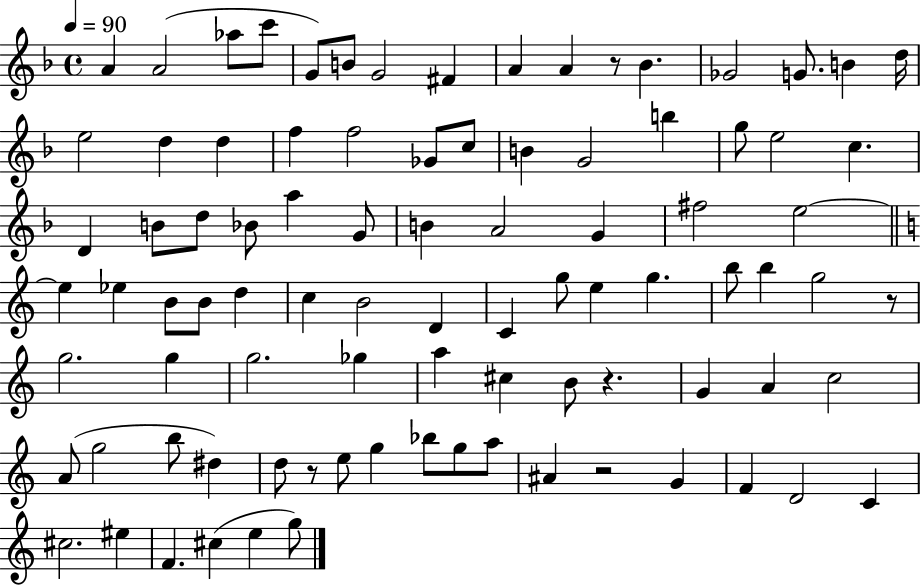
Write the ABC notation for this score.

X:1
T:
M:C
L:1/8
Q:1/4=90
K:F
A2 (A4 _a c' | G) =B G4 ^F2 | A2 A2 z B3 | _G4 =G3/2 =B2 d/2 |
e4 d2 d2 | f2 f4 _G c | =B2 G4 =b2 | g e4 c3 |
D2 =B d _B a2 G | =B2 A4 G2 | ^f4 e4- ||
K:C
e2 _e2 B B d2 | c2 B4 D2 | C2 g e2 g3 | b b2 g4 z |
g6 g2 | g6 _g2 | a2 ^c2 B z3 | G2 A2 c4 |
(A g4 b ^d2) | d z e g2 _b g a | ^A2 z4 G2 | F2 D4 C2 |
^c6 ^e2 | F3 (^c2 e2 g) |]